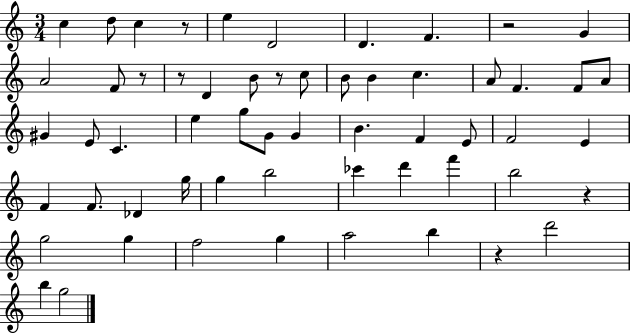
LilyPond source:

{
  \clef treble
  \numericTimeSignature
  \time 3/4
  \key c \major
  c''4 d''8 c''4 r8 | e''4 d'2 | d'4. f'4. | r2 g'4 | \break a'2 f'8 r8 | r8 d'4 b'8 r8 c''8 | b'8 b'4 c''4. | a'8 f'4. f'8 a'8 | \break gis'4 e'8 c'4. | e''4 g''8 g'8 g'4 | b'4. f'4 e'8 | f'2 e'4 | \break f'4 f'8. des'4 g''16 | g''4 b''2 | ces'''4 d'''4 f'''4 | b''2 r4 | \break g''2 g''4 | f''2 g''4 | a''2 b''4 | r4 d'''2 | \break b''4 g''2 | \bar "|."
}